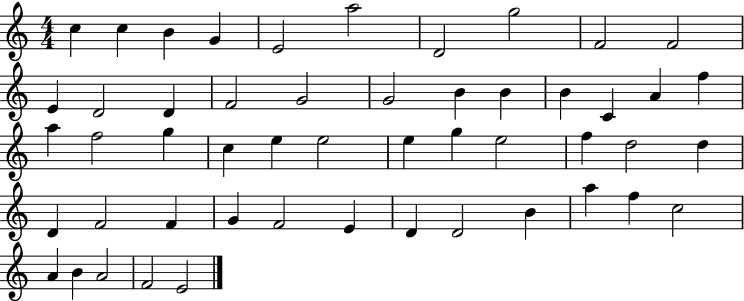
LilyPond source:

{
  \clef treble
  \numericTimeSignature
  \time 4/4
  \key c \major
  c''4 c''4 b'4 g'4 | e'2 a''2 | d'2 g''2 | f'2 f'2 | \break e'4 d'2 d'4 | f'2 g'2 | g'2 b'4 b'4 | b'4 c'4 a'4 f''4 | \break a''4 f''2 g''4 | c''4 e''4 e''2 | e''4 g''4 e''2 | f''4 d''2 d''4 | \break d'4 f'2 f'4 | g'4 f'2 e'4 | d'4 d'2 b'4 | a''4 f''4 c''2 | \break a'4 b'4 a'2 | f'2 e'2 | \bar "|."
}